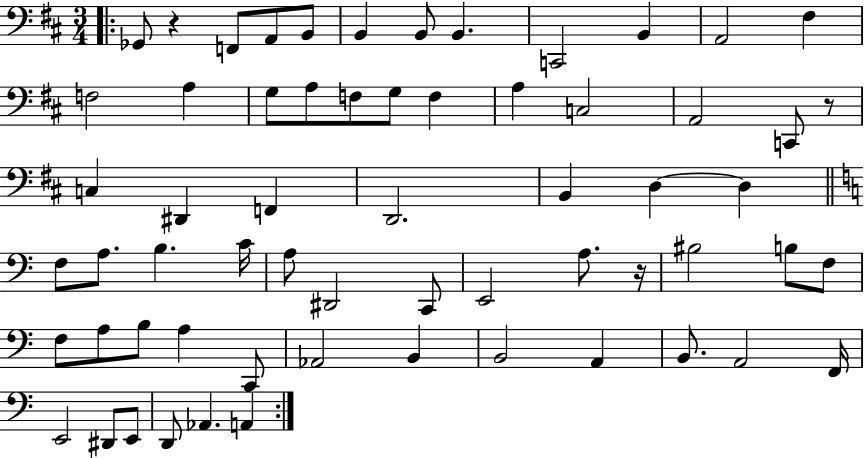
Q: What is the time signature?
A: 3/4